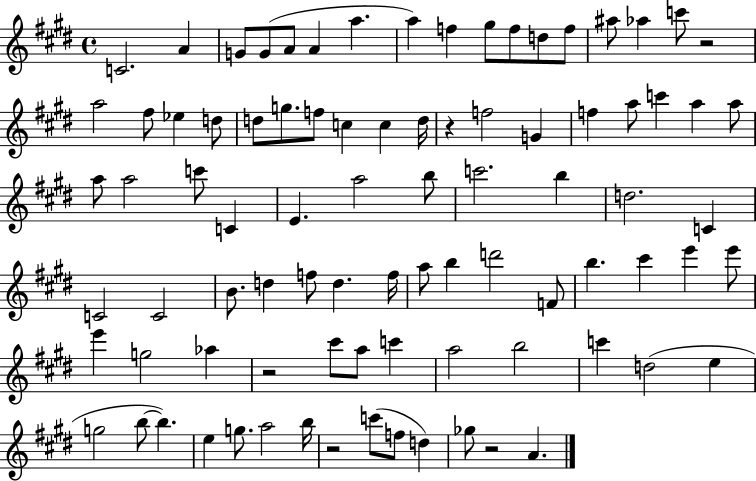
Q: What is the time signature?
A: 4/4